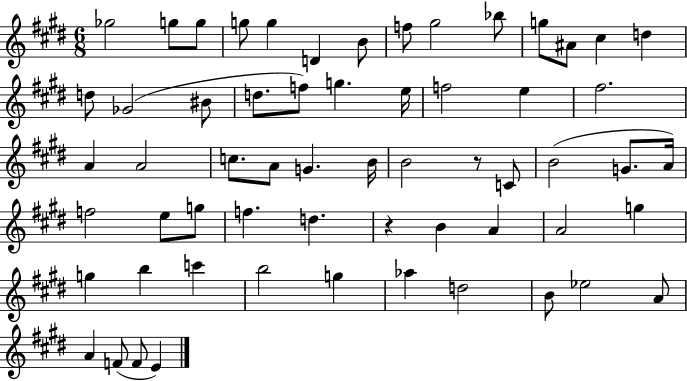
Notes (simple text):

Gb5/h G5/e G5/e G5/e G5/q D4/q B4/e F5/e G#5/h Bb5/e G5/e A#4/e C#5/q D5/q D5/e Gb4/h B#4/e D5/e. F5/e G5/q. E5/s F5/h E5/q F#5/h. A4/q A4/h C5/e. A4/e G4/q. B4/s B4/h R/e C4/e B4/h G4/e. A4/s F5/h E5/e G5/e F5/q. D5/q. R/q B4/q A4/q A4/h G5/q G5/q B5/q C6/q B5/h G5/q Ab5/q D5/h B4/e Eb5/h A4/e A4/q F4/e F4/e E4/q